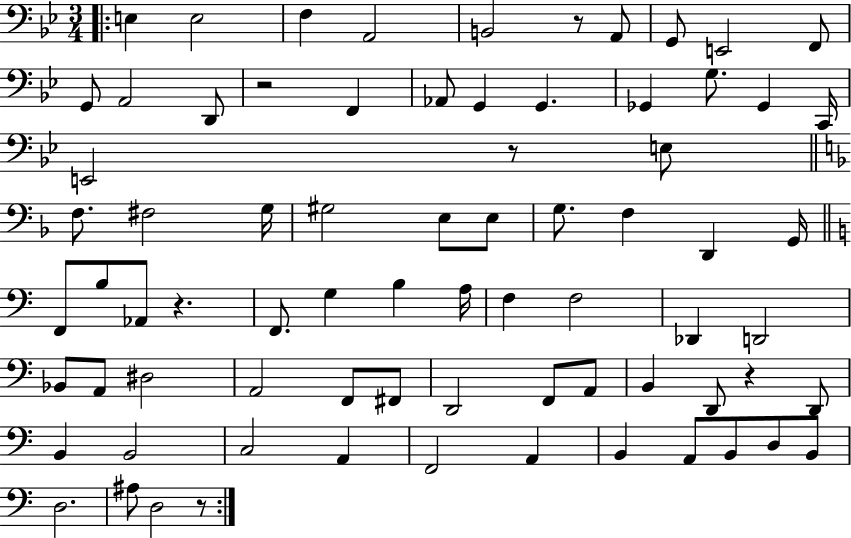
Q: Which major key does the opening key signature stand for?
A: Bb major